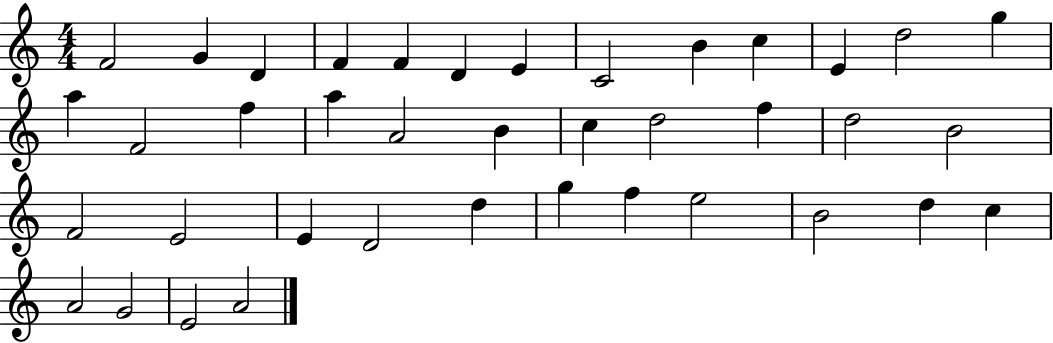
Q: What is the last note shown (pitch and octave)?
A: A4